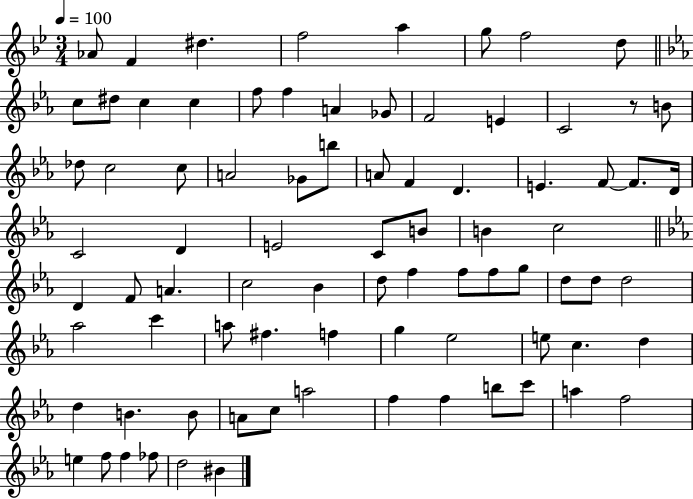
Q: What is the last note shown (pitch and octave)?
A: B#4